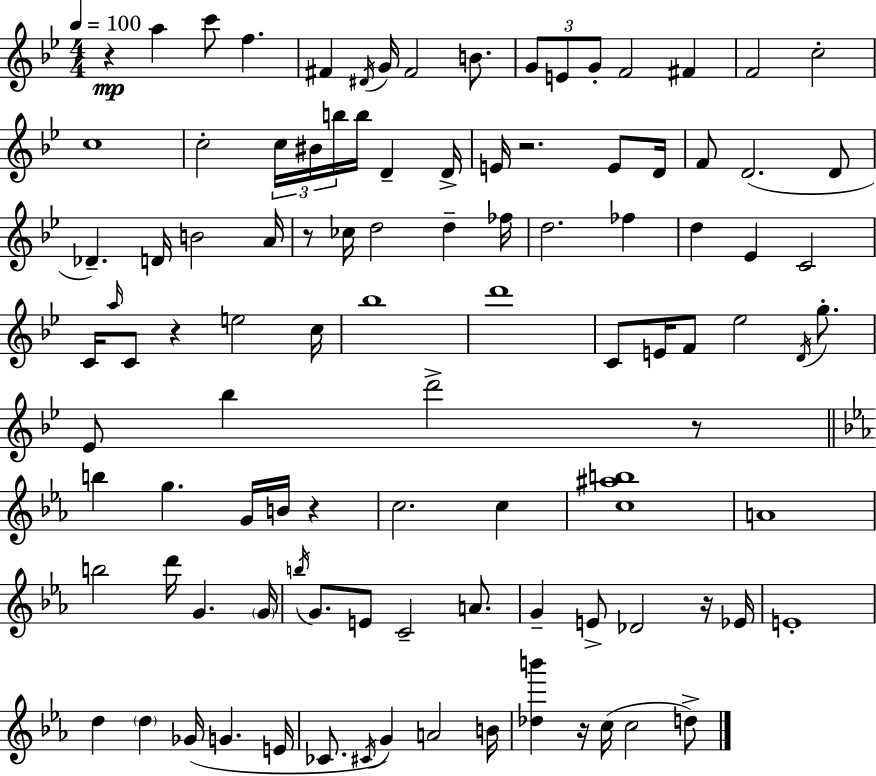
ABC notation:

X:1
T:
M:4/4
L:1/8
Q:1/4=100
K:Gm
!mp!z2 a2 c' f3 | ^F2 {/^D/2} G/2 ^F4 =B3/2 | (3G =E .G F4 ^F2 | F4 .c4 |
c8 | .c4 (3c/2 ^B/2 =b/2 =b/2 !tenuto!D2 !accent!D/2 | =E/2 z6 =E D/2 | F (D6 D |
!tenuto!_D3) =D/2 =B4 A/2 | z _c/2 d4 !tenuto!d2 _f/2 | d6 _f2 | d2 E2 C4 |
C/2 {a/2} C z2 =e4 c/2 | b8 | d'8 | C =E/2 F _e4 {/D/2} .g3/2 |
E b2 !accent!d'4 z ||
K:Eb
=b2 g3 G/2 =B/2 z2 | c6 c2 | [c^a=b]8 | =A8 |
=b4 d'/2 G3 G/2 | {/=b/2} G3/2 =E !tenuto!C4 =A3/2 | !tenuto!G2 !accent!=E _D4 z/2 _E/2 | .=E8 |
d2 d2 (_G/2 =G3 =E/2 | _C3/2 {/^C/2} G2) =A4 =B/2 | [_d=b']2 z/2 (c/2 c4 !accent!=d) |]